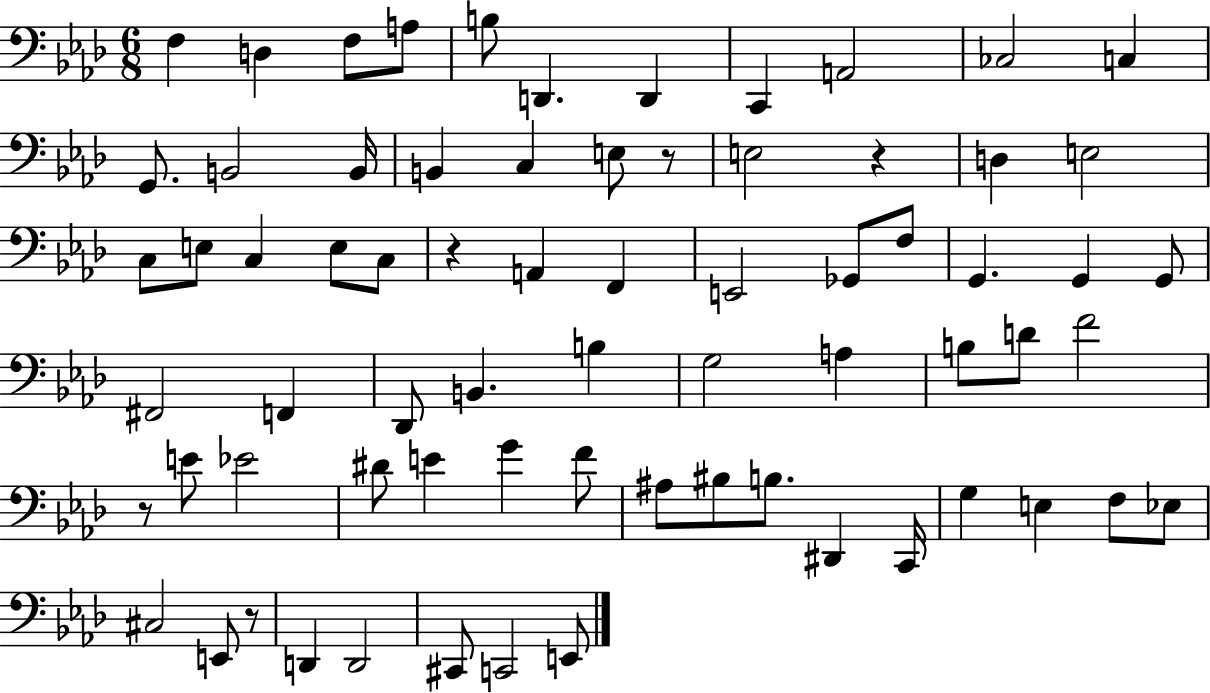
F3/q D3/q F3/e A3/e B3/e D2/q. D2/q C2/q A2/h Cb3/h C3/q G2/e. B2/h B2/s B2/q C3/q E3/e R/e E3/h R/q D3/q E3/h C3/e E3/e C3/q E3/e C3/e R/q A2/q F2/q E2/h Gb2/e F3/e G2/q. G2/q G2/e F#2/h F2/q Db2/e B2/q. B3/q G3/h A3/q B3/e D4/e F4/h R/e E4/e Eb4/h D#4/e E4/q G4/q F4/e A#3/e B#3/e B3/e. D#2/q C2/s G3/q E3/q F3/e Eb3/e C#3/h E2/e R/e D2/q D2/h C#2/e C2/h E2/e